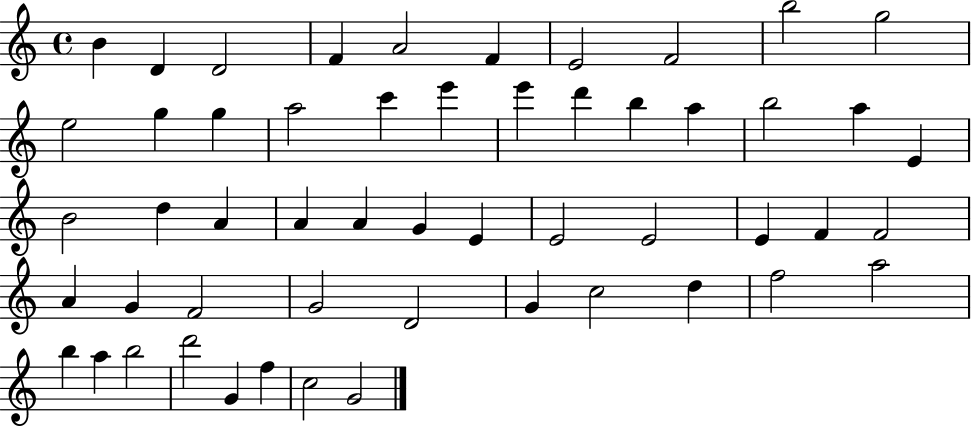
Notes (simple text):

B4/q D4/q D4/h F4/q A4/h F4/q E4/h F4/h B5/h G5/h E5/h G5/q G5/q A5/h C6/q E6/q E6/q D6/q B5/q A5/q B5/h A5/q E4/q B4/h D5/q A4/q A4/q A4/q G4/q E4/q E4/h E4/h E4/q F4/q F4/h A4/q G4/q F4/h G4/h D4/h G4/q C5/h D5/q F5/h A5/h B5/q A5/q B5/h D6/h G4/q F5/q C5/h G4/h